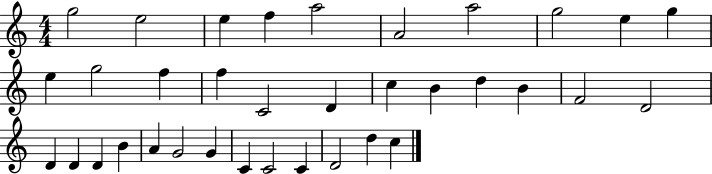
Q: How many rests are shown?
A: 0